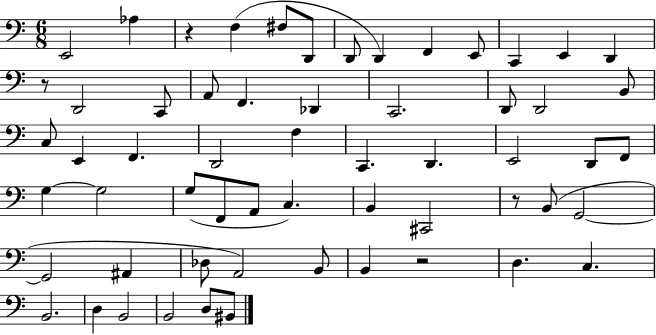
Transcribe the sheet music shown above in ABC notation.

X:1
T:
M:6/8
L:1/8
K:C clef=bass
E,,4 _A,2 | z2 (F,2 ^F, D,, | D,, D,,2) F,,2 E,, | C,,2 E,,2 D,,2 |
z D,,4 C,, | A,, F,,3 _D,,2 | C,,6 | D,, D,,4 B,, |
C, E,,2 F,,3 | D,,4 F,2 | C,,3 D,,3 | E,,4 D,, F,, |
G,2- G,4 | (G, F,, A,, C,3) | B,,2 ^C,,4 | z (B,, G,,4- |
G,,4 ^A,,2 | _D, A,,4) B,, | B,,2 z4 | D,3 C,3 |
B,,6 | D,2 B,,4 | B,,4 D, ^B,, |]